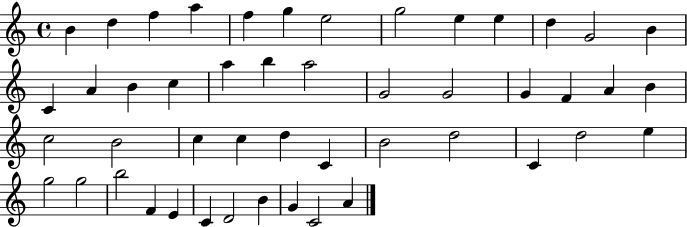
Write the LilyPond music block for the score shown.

{
  \clef treble
  \time 4/4
  \defaultTimeSignature
  \key c \major
  b'4 d''4 f''4 a''4 | f''4 g''4 e''2 | g''2 e''4 e''4 | d''4 g'2 b'4 | \break c'4 a'4 b'4 c''4 | a''4 b''4 a''2 | g'2 g'2 | g'4 f'4 a'4 b'4 | \break c''2 b'2 | c''4 c''4 d''4 c'4 | b'2 d''2 | c'4 d''2 e''4 | \break g''2 g''2 | b''2 f'4 e'4 | c'4 d'2 b'4 | g'4 c'2 a'4 | \break \bar "|."
}